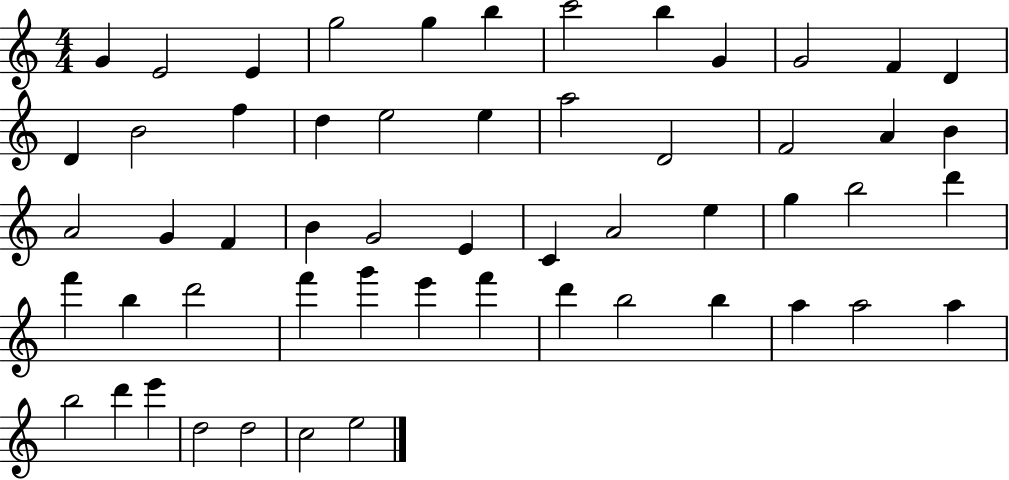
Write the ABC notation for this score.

X:1
T:
M:4/4
L:1/8
K:C
G2 E4 E2 | g4 g2 b2 | c'4 b2 G2 | G4 F2 D2 |
D2 B4 f2 | d2 e4 e2 | a4 D4 | F4 A2 B2 |
A4 G2 F2 | B2 G4 E2 | C2 A4 e2 | g2 b4 d'2 |
f'2 b2 d'4 | f'2 g'2 e'2 f'2 | d'2 b4 b2 | a2 a4 a2 |
b4 d'2 e'2 | d4 d4 | c4 e4 |]